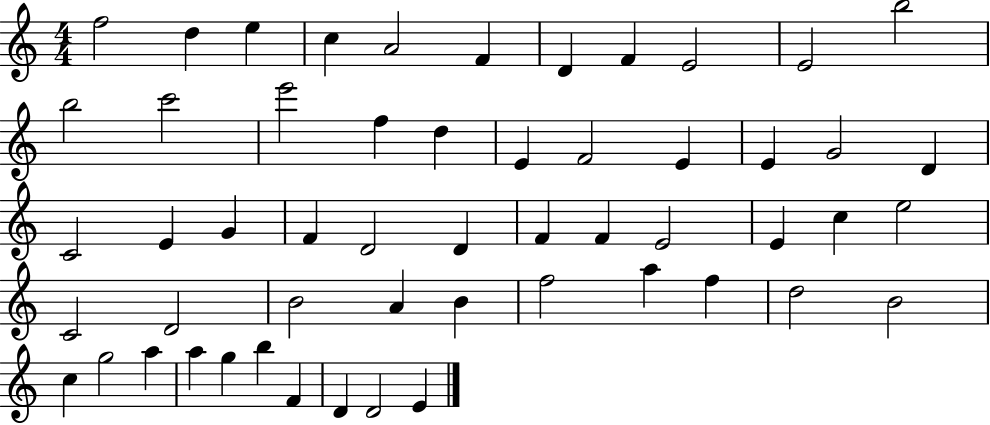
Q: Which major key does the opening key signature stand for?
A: C major